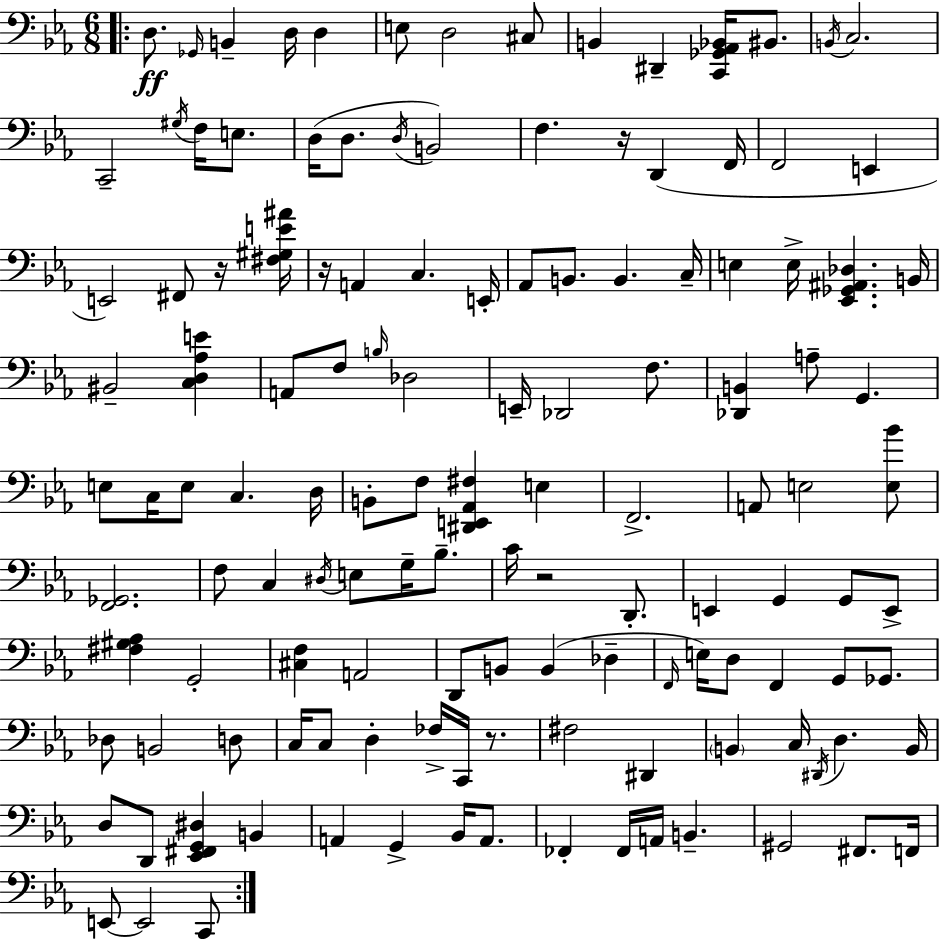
D3/e. {Gb2/s} B2/q D3/s D3/q E3/e D3/h C#3/e B2/q D#2/q [C2,Gb2,Ab2,Bb2]/s B#2/e. {B2/s} C3/h. C2/h {G#3/s} F3/s E3/e. D3/s D3/e. {D3/s} B2/h F3/q. R/s D2/q F2/s F2/h E2/q E2/h F#2/e R/s [F#3,G#3,E4,A#4]/s R/s A2/q C3/q. E2/s Ab2/e B2/e. B2/q. C3/s E3/q E3/s [Eb2,Gb2,A#2,Db3]/q. B2/s B#2/h [C3,D3,Ab3,E4]/q A2/e F3/e {B3/s} Db3/h E2/s Db2/h F3/e. [Db2,B2]/q A3/e G2/q. E3/e C3/s E3/e C3/q. D3/s B2/e F3/e [D#2,E2,Ab2,F#3]/q E3/q F2/h. A2/e E3/h [E3,Bb4]/e [F2,Gb2]/h. F3/e C3/q {D#3/s} E3/e G3/s Bb3/e. C4/s R/h D2/e. E2/q G2/q G2/e E2/e [F#3,G#3,Ab3]/q G2/h [C#3,F3]/q A2/h D2/e B2/e B2/q Db3/q {F2/s} E3/s D3/e F2/q G2/e Gb2/e. Db3/e B2/h D3/e C3/s C3/e D3/q Fb3/s C2/s R/e. F#3/h D#2/q B2/q C3/s {D#2/s} D3/q. B2/s D3/e D2/e [Eb2,F#2,G2,D#3]/q B2/q A2/q G2/q Bb2/s A2/e. Fb2/q Fb2/s A2/s B2/q. G#2/h F#2/e. F2/s E2/e E2/h C2/e